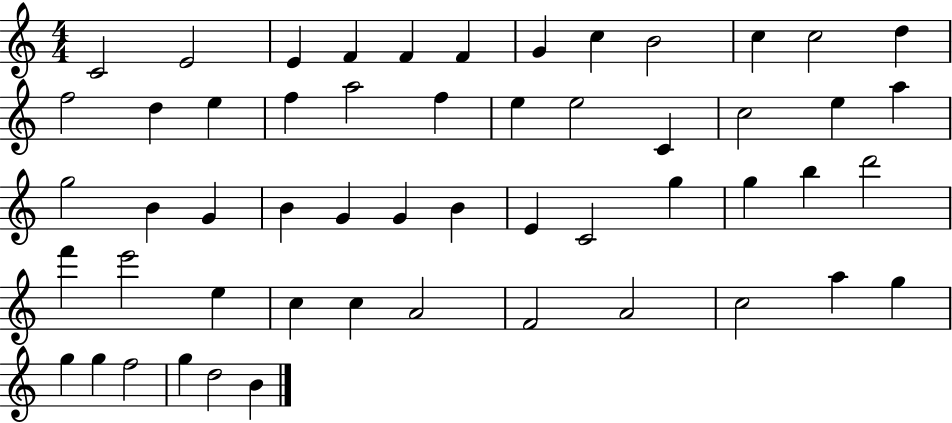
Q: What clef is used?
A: treble